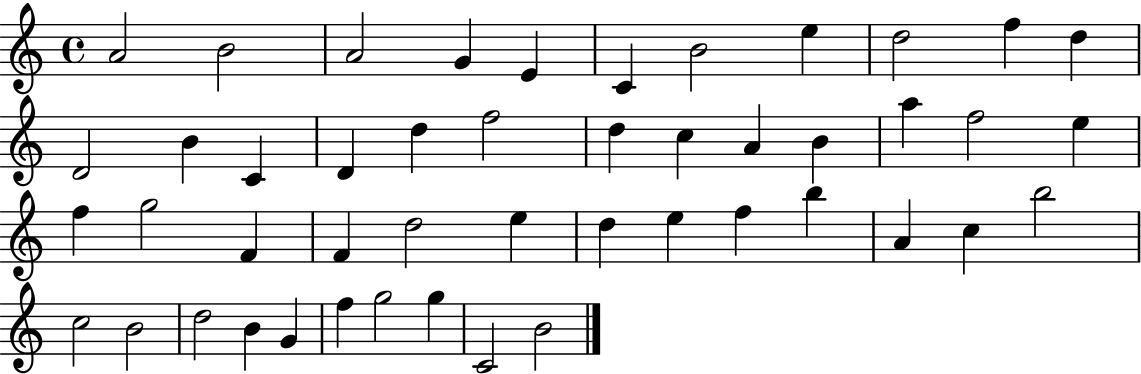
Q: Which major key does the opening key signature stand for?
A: C major